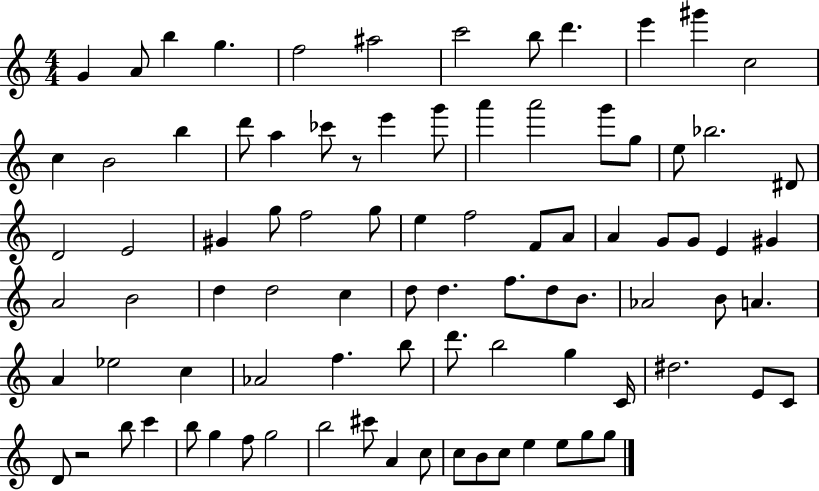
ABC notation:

X:1
T:
M:4/4
L:1/8
K:C
G2 A b2 g3 | f4 ^a4 | c'4 b d'3 | e'2 ^g'2 c4 |
c2 B4 b2 | d' a2 _c' z e'2 g' | a'2 a'4 g' g | e _b6 ^D |
D4 E4 | ^G2 =g f4 =g | e2 f4 F A | A2 G G E2 ^G2 |
A4 B4 | d2 d4 c2 | d d3 f3/2 d B3/2 | _A4 B =A3 |
A2 _e4 c2 | _A4 f3 b | d'3/2 b4 g2 C/2 | ^d6 E C |
D z4 b c'2 | b g2 f g4 | b4 ^c' A2 =c | c B c e2 e g g |]